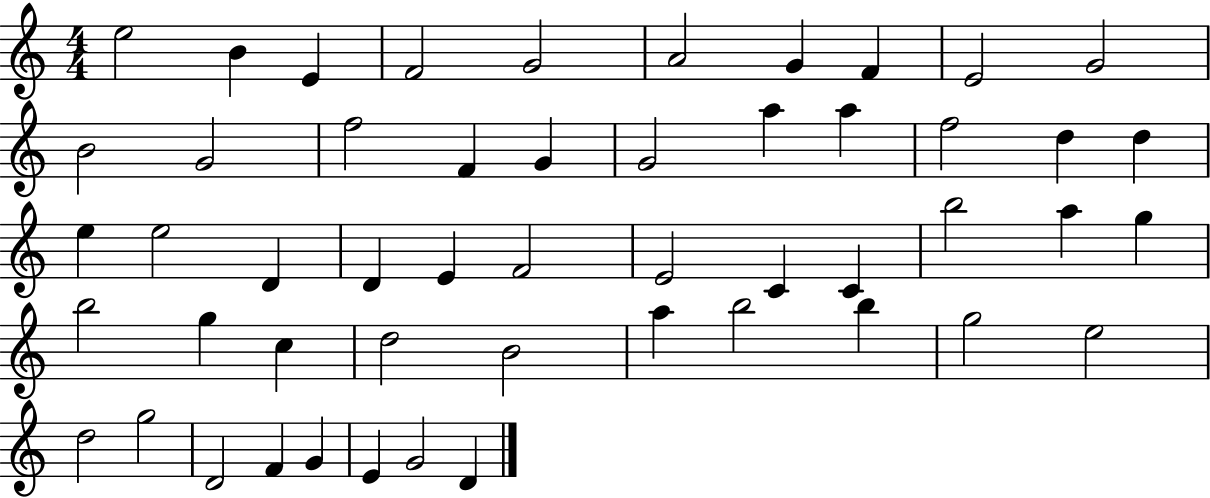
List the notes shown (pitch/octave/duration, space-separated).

E5/h B4/q E4/q F4/h G4/h A4/h G4/q F4/q E4/h G4/h B4/h G4/h F5/h F4/q G4/q G4/h A5/q A5/q F5/h D5/q D5/q E5/q E5/h D4/q D4/q E4/q F4/h E4/h C4/q C4/q B5/h A5/q G5/q B5/h G5/q C5/q D5/h B4/h A5/q B5/h B5/q G5/h E5/h D5/h G5/h D4/h F4/q G4/q E4/q G4/h D4/q